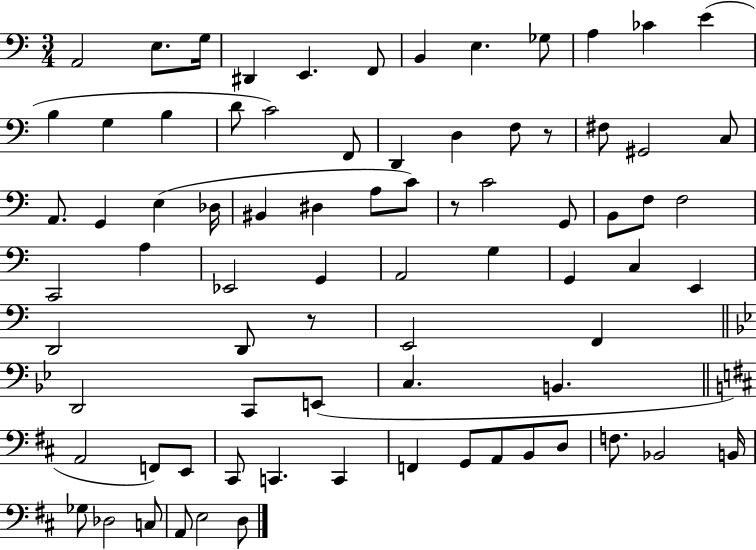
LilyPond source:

{
  \clef bass
  \numericTimeSignature
  \time 3/4
  \key c \major
  a,2 e8. g16 | dis,4 e,4. f,8 | b,4 e4. ges8 | a4 ces'4 e'4( | \break b4 g4 b4 | d'8 c'2) f,8 | d,4 d4 f8 r8 | fis8 gis,2 c8 | \break a,8. g,4 e4( des16 | bis,4 dis4 a8 c'8) | r8 c'2 g,8 | b,8 f8 f2 | \break c,2 a4 | ees,2 g,4 | a,2 g4 | g,4 c4 e,4 | \break d,2 d,8 r8 | e,2 f,4 | \bar "||" \break \key g \minor d,2 c,8 e,8( | c4. b,4. | \bar "||" \break \key d \major a,2 f,8) e,8 | cis,8 c,4. c,4 | f,4 g,8 a,8 b,8 d8 | f8. bes,2 b,16 | \break ges8 des2 c8 | a,8 e2 d8 | \bar "|."
}